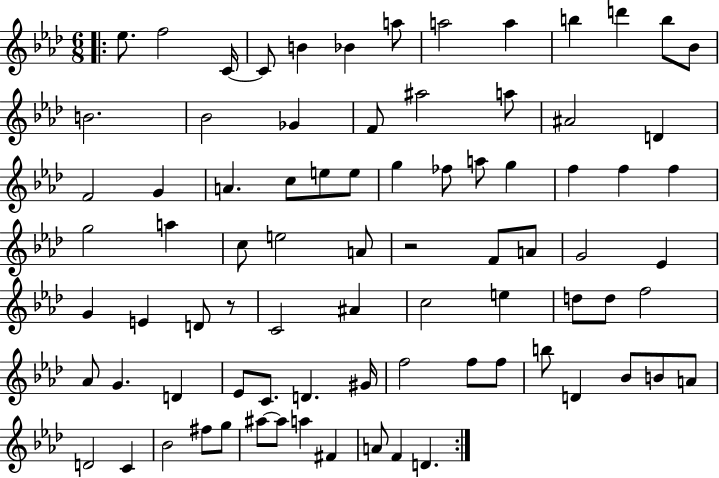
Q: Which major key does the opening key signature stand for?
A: Ab major